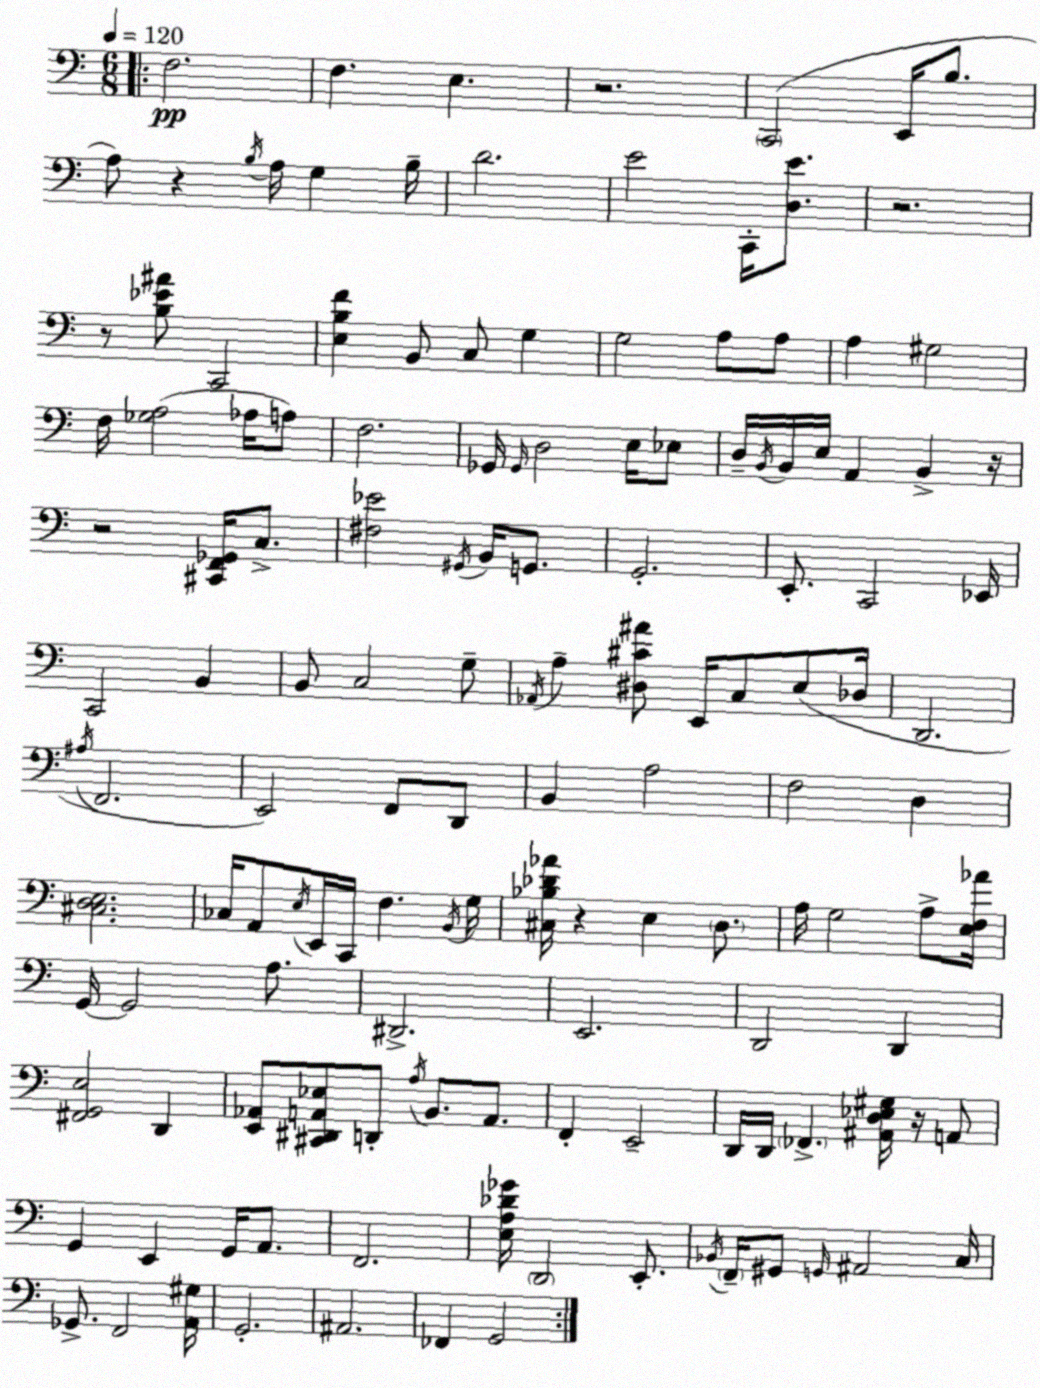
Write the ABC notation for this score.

X:1
T:
M:6/8
L:1/8
Q:1/4=120
K:C clef=bass
|: !pp!F,6 | F,3 E,3 | z6 | (C,,4 E,,/2 B,3/2 |
A,) z2 {/B,/2} A,/2 G,2 !tenuto!B,/2 | D6 | E4 .C,,/2 [D,E]3/2 | z6 |
z [B,_E^A] C,,4 | [E,B,F]2 B,, C, G,2 | G,4 A, A, | A,2 ^G,4 |
F,/2 ([_G,A,]4 _A,/2 =A,) | F,6 | _G,,/2 {_G,,/2} D,4 E,/2 _E, | !tenuto!D,/2 {/B,,/2} B,,/2 E,/2 A,,2 !accent!B,,2 z/2 |
z4 [^C,,F,,_G,,]/2 !accent!=C,3/2 | [^F,_E]4 {/^G,,/2} B,,/2 =G,,3/2 | .G,,6 | .E,,3/2 C,,4 _E,,/2 |
C,,4 B,,2 | B,, C,4 !tenuto!G, | {/_A,,/2} !tenuto!=A,2 [^D,^C^A] E,,/2 =C, (E, _D,/2 | D,,6 |
{/^A,/2} F,,6 | E,,4) F,, D,, | B,,2 A,4 | F,4 D,2 |
[^C,D,E,]6 | _C,/2 A,, {/E,/2} E,,/2 =C,,/2 F,3 {/B,,/2} G,/2 | [^C,_B,_D_A]/2 z2 E,2 =D,3/2 | A,/2 G,4 !accent!A, [E,F,_A]/2 |
G,,/2- G,,4 A,3/2 | !accent!^D,,6 | E,,6 | D,,4 D,,2 |
[^F,,G,,E,]4 D,,2 | [E,,_A,,] [^C,,^D,,=A,,_E,] .=D,, {/=A,/2} B,,3/2 =A,,3/2 | .F,,2 !tenuto!E,,4 | D,,/2 D,,/2 !accent!_F,,3 [^A,,D,_E,^G,]/2 z/2 =A,, |
G,,2 E,,2 G,,/2 A,,3/2 | F,,6 | [E,A,_D_G]/2 =D,,4 .E,,3/2 | {/_B,,/2} !tenuto!F,,/2 ^G,, {=G,,/2} ^A,,4 C,/2 |
!accent!_G,,3/2 F,,4 [A,,^G,]/2 | .G,,6 | ^A,,6 | _F,,2 G,,4 :|